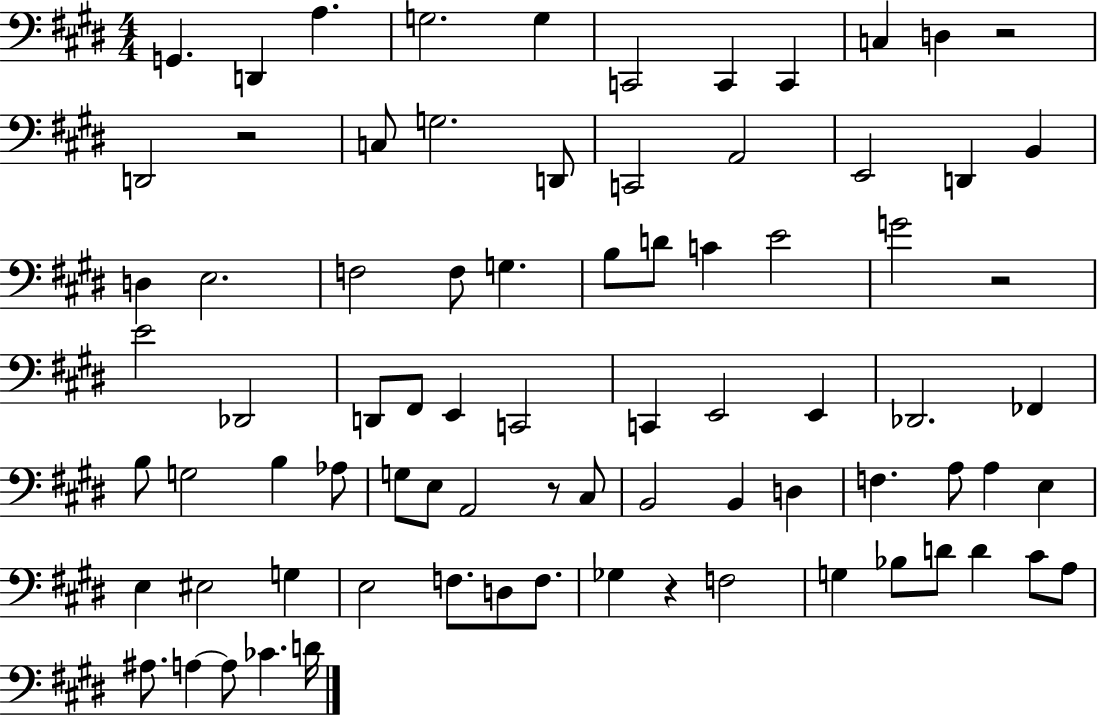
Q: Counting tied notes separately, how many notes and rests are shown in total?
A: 80